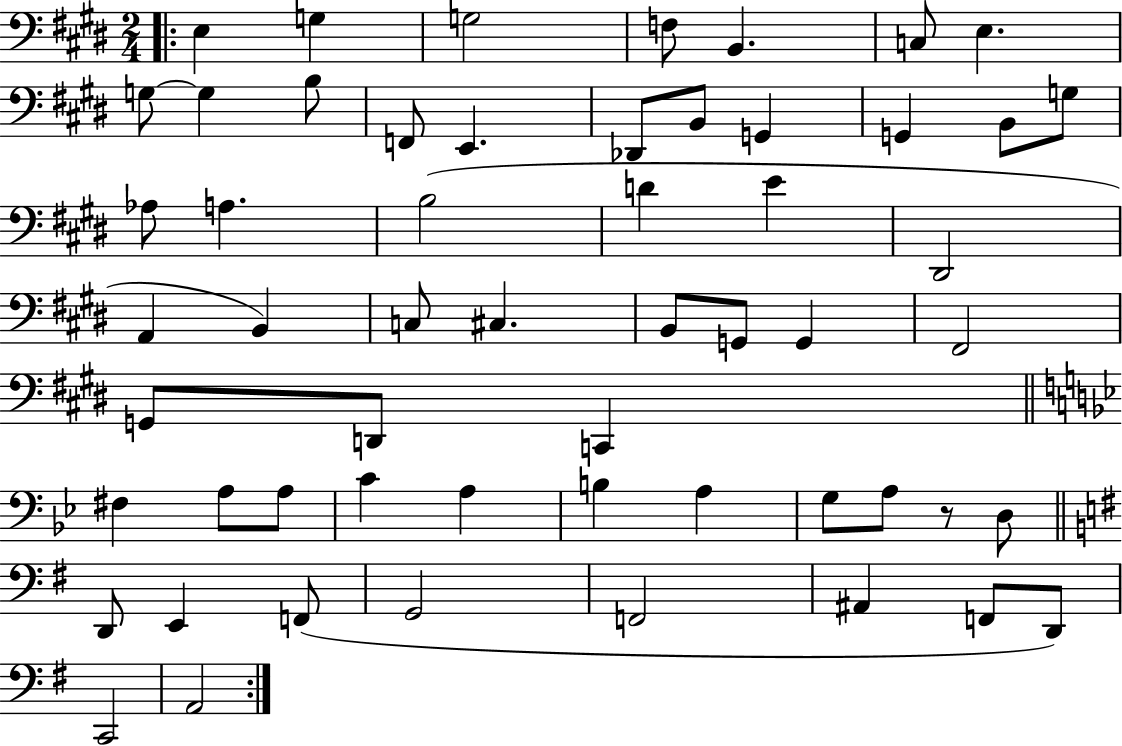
{
  \clef bass
  \numericTimeSignature
  \time 2/4
  \key e \major
  \repeat volta 2 { \bar ".|:" e4 g4 | g2 | f8 b,4. | c8 e4. | \break g8~ g4 b8 | f,8 e,4. | des,8 b,8 g,4 | g,4 b,8 g8 | \break aes8 a4. | b2( | d'4 e'4 | dis,2 | \break a,4 b,4) | c8 cis4. | b,8 g,8 g,4 | fis,2 | \break g,8 d,8 c,4 | \bar "||" \break \key g \minor fis4 a8 a8 | c'4 a4 | b4 a4 | g8 a8 r8 d8 | \break \bar "||" \break \key g \major d,8 e,4 f,8( | g,2 | f,2 | ais,4 f,8 d,8) | \break c,2 | a,2 | }
}